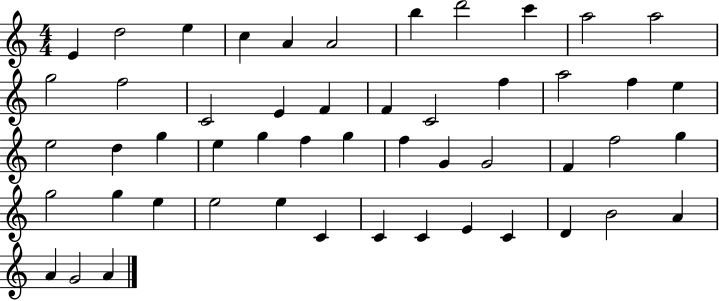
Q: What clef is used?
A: treble